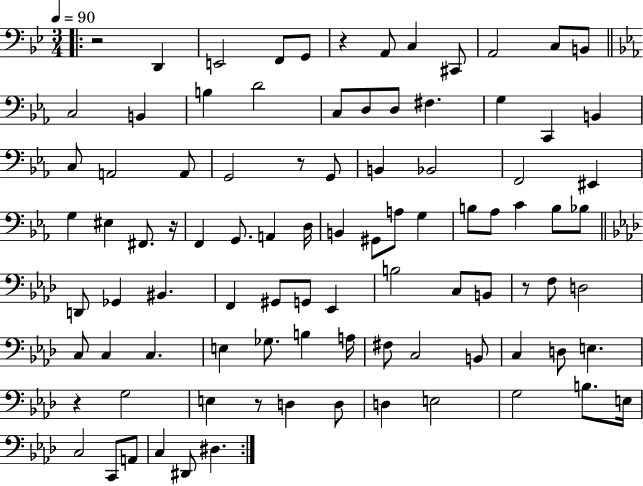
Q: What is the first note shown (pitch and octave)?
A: D2